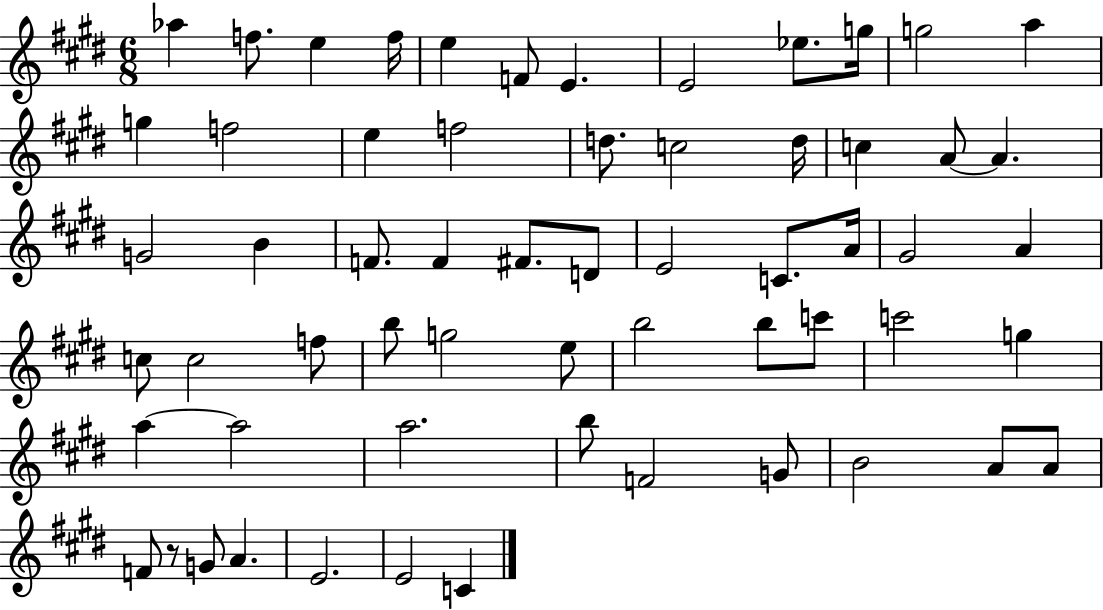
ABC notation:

X:1
T:
M:6/8
L:1/8
K:E
_a2 =f3/2 e2 =f/2 | e2 =F E3 | E4 _e3/2 =g/2 | =g4 a2 |
=g2 =f4 | e2 =f4 | =d3/2 =c4 =d/2 | =c2 A- A3 |
=G4 B2 | =F3/2 =F2 ^F3/2 =D | E4 =C3/2 A/2 | G4 A2 |
=c =c4 =f | b =g4 e | b4 b =c' | =c'4 =g2 |
a2- a4 | a6 | b =F4 =G | B4 A A |
=F z =G A3 | E6 | E4 =C2 |]